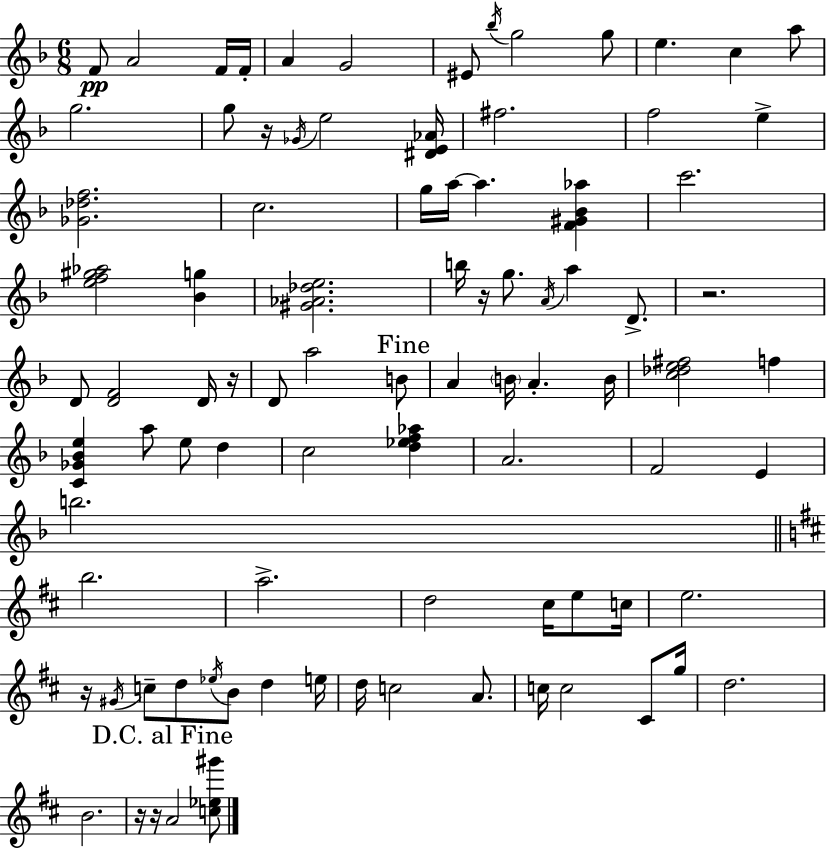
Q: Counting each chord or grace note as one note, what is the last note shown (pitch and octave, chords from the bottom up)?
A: [C5,Eb5,G#6]